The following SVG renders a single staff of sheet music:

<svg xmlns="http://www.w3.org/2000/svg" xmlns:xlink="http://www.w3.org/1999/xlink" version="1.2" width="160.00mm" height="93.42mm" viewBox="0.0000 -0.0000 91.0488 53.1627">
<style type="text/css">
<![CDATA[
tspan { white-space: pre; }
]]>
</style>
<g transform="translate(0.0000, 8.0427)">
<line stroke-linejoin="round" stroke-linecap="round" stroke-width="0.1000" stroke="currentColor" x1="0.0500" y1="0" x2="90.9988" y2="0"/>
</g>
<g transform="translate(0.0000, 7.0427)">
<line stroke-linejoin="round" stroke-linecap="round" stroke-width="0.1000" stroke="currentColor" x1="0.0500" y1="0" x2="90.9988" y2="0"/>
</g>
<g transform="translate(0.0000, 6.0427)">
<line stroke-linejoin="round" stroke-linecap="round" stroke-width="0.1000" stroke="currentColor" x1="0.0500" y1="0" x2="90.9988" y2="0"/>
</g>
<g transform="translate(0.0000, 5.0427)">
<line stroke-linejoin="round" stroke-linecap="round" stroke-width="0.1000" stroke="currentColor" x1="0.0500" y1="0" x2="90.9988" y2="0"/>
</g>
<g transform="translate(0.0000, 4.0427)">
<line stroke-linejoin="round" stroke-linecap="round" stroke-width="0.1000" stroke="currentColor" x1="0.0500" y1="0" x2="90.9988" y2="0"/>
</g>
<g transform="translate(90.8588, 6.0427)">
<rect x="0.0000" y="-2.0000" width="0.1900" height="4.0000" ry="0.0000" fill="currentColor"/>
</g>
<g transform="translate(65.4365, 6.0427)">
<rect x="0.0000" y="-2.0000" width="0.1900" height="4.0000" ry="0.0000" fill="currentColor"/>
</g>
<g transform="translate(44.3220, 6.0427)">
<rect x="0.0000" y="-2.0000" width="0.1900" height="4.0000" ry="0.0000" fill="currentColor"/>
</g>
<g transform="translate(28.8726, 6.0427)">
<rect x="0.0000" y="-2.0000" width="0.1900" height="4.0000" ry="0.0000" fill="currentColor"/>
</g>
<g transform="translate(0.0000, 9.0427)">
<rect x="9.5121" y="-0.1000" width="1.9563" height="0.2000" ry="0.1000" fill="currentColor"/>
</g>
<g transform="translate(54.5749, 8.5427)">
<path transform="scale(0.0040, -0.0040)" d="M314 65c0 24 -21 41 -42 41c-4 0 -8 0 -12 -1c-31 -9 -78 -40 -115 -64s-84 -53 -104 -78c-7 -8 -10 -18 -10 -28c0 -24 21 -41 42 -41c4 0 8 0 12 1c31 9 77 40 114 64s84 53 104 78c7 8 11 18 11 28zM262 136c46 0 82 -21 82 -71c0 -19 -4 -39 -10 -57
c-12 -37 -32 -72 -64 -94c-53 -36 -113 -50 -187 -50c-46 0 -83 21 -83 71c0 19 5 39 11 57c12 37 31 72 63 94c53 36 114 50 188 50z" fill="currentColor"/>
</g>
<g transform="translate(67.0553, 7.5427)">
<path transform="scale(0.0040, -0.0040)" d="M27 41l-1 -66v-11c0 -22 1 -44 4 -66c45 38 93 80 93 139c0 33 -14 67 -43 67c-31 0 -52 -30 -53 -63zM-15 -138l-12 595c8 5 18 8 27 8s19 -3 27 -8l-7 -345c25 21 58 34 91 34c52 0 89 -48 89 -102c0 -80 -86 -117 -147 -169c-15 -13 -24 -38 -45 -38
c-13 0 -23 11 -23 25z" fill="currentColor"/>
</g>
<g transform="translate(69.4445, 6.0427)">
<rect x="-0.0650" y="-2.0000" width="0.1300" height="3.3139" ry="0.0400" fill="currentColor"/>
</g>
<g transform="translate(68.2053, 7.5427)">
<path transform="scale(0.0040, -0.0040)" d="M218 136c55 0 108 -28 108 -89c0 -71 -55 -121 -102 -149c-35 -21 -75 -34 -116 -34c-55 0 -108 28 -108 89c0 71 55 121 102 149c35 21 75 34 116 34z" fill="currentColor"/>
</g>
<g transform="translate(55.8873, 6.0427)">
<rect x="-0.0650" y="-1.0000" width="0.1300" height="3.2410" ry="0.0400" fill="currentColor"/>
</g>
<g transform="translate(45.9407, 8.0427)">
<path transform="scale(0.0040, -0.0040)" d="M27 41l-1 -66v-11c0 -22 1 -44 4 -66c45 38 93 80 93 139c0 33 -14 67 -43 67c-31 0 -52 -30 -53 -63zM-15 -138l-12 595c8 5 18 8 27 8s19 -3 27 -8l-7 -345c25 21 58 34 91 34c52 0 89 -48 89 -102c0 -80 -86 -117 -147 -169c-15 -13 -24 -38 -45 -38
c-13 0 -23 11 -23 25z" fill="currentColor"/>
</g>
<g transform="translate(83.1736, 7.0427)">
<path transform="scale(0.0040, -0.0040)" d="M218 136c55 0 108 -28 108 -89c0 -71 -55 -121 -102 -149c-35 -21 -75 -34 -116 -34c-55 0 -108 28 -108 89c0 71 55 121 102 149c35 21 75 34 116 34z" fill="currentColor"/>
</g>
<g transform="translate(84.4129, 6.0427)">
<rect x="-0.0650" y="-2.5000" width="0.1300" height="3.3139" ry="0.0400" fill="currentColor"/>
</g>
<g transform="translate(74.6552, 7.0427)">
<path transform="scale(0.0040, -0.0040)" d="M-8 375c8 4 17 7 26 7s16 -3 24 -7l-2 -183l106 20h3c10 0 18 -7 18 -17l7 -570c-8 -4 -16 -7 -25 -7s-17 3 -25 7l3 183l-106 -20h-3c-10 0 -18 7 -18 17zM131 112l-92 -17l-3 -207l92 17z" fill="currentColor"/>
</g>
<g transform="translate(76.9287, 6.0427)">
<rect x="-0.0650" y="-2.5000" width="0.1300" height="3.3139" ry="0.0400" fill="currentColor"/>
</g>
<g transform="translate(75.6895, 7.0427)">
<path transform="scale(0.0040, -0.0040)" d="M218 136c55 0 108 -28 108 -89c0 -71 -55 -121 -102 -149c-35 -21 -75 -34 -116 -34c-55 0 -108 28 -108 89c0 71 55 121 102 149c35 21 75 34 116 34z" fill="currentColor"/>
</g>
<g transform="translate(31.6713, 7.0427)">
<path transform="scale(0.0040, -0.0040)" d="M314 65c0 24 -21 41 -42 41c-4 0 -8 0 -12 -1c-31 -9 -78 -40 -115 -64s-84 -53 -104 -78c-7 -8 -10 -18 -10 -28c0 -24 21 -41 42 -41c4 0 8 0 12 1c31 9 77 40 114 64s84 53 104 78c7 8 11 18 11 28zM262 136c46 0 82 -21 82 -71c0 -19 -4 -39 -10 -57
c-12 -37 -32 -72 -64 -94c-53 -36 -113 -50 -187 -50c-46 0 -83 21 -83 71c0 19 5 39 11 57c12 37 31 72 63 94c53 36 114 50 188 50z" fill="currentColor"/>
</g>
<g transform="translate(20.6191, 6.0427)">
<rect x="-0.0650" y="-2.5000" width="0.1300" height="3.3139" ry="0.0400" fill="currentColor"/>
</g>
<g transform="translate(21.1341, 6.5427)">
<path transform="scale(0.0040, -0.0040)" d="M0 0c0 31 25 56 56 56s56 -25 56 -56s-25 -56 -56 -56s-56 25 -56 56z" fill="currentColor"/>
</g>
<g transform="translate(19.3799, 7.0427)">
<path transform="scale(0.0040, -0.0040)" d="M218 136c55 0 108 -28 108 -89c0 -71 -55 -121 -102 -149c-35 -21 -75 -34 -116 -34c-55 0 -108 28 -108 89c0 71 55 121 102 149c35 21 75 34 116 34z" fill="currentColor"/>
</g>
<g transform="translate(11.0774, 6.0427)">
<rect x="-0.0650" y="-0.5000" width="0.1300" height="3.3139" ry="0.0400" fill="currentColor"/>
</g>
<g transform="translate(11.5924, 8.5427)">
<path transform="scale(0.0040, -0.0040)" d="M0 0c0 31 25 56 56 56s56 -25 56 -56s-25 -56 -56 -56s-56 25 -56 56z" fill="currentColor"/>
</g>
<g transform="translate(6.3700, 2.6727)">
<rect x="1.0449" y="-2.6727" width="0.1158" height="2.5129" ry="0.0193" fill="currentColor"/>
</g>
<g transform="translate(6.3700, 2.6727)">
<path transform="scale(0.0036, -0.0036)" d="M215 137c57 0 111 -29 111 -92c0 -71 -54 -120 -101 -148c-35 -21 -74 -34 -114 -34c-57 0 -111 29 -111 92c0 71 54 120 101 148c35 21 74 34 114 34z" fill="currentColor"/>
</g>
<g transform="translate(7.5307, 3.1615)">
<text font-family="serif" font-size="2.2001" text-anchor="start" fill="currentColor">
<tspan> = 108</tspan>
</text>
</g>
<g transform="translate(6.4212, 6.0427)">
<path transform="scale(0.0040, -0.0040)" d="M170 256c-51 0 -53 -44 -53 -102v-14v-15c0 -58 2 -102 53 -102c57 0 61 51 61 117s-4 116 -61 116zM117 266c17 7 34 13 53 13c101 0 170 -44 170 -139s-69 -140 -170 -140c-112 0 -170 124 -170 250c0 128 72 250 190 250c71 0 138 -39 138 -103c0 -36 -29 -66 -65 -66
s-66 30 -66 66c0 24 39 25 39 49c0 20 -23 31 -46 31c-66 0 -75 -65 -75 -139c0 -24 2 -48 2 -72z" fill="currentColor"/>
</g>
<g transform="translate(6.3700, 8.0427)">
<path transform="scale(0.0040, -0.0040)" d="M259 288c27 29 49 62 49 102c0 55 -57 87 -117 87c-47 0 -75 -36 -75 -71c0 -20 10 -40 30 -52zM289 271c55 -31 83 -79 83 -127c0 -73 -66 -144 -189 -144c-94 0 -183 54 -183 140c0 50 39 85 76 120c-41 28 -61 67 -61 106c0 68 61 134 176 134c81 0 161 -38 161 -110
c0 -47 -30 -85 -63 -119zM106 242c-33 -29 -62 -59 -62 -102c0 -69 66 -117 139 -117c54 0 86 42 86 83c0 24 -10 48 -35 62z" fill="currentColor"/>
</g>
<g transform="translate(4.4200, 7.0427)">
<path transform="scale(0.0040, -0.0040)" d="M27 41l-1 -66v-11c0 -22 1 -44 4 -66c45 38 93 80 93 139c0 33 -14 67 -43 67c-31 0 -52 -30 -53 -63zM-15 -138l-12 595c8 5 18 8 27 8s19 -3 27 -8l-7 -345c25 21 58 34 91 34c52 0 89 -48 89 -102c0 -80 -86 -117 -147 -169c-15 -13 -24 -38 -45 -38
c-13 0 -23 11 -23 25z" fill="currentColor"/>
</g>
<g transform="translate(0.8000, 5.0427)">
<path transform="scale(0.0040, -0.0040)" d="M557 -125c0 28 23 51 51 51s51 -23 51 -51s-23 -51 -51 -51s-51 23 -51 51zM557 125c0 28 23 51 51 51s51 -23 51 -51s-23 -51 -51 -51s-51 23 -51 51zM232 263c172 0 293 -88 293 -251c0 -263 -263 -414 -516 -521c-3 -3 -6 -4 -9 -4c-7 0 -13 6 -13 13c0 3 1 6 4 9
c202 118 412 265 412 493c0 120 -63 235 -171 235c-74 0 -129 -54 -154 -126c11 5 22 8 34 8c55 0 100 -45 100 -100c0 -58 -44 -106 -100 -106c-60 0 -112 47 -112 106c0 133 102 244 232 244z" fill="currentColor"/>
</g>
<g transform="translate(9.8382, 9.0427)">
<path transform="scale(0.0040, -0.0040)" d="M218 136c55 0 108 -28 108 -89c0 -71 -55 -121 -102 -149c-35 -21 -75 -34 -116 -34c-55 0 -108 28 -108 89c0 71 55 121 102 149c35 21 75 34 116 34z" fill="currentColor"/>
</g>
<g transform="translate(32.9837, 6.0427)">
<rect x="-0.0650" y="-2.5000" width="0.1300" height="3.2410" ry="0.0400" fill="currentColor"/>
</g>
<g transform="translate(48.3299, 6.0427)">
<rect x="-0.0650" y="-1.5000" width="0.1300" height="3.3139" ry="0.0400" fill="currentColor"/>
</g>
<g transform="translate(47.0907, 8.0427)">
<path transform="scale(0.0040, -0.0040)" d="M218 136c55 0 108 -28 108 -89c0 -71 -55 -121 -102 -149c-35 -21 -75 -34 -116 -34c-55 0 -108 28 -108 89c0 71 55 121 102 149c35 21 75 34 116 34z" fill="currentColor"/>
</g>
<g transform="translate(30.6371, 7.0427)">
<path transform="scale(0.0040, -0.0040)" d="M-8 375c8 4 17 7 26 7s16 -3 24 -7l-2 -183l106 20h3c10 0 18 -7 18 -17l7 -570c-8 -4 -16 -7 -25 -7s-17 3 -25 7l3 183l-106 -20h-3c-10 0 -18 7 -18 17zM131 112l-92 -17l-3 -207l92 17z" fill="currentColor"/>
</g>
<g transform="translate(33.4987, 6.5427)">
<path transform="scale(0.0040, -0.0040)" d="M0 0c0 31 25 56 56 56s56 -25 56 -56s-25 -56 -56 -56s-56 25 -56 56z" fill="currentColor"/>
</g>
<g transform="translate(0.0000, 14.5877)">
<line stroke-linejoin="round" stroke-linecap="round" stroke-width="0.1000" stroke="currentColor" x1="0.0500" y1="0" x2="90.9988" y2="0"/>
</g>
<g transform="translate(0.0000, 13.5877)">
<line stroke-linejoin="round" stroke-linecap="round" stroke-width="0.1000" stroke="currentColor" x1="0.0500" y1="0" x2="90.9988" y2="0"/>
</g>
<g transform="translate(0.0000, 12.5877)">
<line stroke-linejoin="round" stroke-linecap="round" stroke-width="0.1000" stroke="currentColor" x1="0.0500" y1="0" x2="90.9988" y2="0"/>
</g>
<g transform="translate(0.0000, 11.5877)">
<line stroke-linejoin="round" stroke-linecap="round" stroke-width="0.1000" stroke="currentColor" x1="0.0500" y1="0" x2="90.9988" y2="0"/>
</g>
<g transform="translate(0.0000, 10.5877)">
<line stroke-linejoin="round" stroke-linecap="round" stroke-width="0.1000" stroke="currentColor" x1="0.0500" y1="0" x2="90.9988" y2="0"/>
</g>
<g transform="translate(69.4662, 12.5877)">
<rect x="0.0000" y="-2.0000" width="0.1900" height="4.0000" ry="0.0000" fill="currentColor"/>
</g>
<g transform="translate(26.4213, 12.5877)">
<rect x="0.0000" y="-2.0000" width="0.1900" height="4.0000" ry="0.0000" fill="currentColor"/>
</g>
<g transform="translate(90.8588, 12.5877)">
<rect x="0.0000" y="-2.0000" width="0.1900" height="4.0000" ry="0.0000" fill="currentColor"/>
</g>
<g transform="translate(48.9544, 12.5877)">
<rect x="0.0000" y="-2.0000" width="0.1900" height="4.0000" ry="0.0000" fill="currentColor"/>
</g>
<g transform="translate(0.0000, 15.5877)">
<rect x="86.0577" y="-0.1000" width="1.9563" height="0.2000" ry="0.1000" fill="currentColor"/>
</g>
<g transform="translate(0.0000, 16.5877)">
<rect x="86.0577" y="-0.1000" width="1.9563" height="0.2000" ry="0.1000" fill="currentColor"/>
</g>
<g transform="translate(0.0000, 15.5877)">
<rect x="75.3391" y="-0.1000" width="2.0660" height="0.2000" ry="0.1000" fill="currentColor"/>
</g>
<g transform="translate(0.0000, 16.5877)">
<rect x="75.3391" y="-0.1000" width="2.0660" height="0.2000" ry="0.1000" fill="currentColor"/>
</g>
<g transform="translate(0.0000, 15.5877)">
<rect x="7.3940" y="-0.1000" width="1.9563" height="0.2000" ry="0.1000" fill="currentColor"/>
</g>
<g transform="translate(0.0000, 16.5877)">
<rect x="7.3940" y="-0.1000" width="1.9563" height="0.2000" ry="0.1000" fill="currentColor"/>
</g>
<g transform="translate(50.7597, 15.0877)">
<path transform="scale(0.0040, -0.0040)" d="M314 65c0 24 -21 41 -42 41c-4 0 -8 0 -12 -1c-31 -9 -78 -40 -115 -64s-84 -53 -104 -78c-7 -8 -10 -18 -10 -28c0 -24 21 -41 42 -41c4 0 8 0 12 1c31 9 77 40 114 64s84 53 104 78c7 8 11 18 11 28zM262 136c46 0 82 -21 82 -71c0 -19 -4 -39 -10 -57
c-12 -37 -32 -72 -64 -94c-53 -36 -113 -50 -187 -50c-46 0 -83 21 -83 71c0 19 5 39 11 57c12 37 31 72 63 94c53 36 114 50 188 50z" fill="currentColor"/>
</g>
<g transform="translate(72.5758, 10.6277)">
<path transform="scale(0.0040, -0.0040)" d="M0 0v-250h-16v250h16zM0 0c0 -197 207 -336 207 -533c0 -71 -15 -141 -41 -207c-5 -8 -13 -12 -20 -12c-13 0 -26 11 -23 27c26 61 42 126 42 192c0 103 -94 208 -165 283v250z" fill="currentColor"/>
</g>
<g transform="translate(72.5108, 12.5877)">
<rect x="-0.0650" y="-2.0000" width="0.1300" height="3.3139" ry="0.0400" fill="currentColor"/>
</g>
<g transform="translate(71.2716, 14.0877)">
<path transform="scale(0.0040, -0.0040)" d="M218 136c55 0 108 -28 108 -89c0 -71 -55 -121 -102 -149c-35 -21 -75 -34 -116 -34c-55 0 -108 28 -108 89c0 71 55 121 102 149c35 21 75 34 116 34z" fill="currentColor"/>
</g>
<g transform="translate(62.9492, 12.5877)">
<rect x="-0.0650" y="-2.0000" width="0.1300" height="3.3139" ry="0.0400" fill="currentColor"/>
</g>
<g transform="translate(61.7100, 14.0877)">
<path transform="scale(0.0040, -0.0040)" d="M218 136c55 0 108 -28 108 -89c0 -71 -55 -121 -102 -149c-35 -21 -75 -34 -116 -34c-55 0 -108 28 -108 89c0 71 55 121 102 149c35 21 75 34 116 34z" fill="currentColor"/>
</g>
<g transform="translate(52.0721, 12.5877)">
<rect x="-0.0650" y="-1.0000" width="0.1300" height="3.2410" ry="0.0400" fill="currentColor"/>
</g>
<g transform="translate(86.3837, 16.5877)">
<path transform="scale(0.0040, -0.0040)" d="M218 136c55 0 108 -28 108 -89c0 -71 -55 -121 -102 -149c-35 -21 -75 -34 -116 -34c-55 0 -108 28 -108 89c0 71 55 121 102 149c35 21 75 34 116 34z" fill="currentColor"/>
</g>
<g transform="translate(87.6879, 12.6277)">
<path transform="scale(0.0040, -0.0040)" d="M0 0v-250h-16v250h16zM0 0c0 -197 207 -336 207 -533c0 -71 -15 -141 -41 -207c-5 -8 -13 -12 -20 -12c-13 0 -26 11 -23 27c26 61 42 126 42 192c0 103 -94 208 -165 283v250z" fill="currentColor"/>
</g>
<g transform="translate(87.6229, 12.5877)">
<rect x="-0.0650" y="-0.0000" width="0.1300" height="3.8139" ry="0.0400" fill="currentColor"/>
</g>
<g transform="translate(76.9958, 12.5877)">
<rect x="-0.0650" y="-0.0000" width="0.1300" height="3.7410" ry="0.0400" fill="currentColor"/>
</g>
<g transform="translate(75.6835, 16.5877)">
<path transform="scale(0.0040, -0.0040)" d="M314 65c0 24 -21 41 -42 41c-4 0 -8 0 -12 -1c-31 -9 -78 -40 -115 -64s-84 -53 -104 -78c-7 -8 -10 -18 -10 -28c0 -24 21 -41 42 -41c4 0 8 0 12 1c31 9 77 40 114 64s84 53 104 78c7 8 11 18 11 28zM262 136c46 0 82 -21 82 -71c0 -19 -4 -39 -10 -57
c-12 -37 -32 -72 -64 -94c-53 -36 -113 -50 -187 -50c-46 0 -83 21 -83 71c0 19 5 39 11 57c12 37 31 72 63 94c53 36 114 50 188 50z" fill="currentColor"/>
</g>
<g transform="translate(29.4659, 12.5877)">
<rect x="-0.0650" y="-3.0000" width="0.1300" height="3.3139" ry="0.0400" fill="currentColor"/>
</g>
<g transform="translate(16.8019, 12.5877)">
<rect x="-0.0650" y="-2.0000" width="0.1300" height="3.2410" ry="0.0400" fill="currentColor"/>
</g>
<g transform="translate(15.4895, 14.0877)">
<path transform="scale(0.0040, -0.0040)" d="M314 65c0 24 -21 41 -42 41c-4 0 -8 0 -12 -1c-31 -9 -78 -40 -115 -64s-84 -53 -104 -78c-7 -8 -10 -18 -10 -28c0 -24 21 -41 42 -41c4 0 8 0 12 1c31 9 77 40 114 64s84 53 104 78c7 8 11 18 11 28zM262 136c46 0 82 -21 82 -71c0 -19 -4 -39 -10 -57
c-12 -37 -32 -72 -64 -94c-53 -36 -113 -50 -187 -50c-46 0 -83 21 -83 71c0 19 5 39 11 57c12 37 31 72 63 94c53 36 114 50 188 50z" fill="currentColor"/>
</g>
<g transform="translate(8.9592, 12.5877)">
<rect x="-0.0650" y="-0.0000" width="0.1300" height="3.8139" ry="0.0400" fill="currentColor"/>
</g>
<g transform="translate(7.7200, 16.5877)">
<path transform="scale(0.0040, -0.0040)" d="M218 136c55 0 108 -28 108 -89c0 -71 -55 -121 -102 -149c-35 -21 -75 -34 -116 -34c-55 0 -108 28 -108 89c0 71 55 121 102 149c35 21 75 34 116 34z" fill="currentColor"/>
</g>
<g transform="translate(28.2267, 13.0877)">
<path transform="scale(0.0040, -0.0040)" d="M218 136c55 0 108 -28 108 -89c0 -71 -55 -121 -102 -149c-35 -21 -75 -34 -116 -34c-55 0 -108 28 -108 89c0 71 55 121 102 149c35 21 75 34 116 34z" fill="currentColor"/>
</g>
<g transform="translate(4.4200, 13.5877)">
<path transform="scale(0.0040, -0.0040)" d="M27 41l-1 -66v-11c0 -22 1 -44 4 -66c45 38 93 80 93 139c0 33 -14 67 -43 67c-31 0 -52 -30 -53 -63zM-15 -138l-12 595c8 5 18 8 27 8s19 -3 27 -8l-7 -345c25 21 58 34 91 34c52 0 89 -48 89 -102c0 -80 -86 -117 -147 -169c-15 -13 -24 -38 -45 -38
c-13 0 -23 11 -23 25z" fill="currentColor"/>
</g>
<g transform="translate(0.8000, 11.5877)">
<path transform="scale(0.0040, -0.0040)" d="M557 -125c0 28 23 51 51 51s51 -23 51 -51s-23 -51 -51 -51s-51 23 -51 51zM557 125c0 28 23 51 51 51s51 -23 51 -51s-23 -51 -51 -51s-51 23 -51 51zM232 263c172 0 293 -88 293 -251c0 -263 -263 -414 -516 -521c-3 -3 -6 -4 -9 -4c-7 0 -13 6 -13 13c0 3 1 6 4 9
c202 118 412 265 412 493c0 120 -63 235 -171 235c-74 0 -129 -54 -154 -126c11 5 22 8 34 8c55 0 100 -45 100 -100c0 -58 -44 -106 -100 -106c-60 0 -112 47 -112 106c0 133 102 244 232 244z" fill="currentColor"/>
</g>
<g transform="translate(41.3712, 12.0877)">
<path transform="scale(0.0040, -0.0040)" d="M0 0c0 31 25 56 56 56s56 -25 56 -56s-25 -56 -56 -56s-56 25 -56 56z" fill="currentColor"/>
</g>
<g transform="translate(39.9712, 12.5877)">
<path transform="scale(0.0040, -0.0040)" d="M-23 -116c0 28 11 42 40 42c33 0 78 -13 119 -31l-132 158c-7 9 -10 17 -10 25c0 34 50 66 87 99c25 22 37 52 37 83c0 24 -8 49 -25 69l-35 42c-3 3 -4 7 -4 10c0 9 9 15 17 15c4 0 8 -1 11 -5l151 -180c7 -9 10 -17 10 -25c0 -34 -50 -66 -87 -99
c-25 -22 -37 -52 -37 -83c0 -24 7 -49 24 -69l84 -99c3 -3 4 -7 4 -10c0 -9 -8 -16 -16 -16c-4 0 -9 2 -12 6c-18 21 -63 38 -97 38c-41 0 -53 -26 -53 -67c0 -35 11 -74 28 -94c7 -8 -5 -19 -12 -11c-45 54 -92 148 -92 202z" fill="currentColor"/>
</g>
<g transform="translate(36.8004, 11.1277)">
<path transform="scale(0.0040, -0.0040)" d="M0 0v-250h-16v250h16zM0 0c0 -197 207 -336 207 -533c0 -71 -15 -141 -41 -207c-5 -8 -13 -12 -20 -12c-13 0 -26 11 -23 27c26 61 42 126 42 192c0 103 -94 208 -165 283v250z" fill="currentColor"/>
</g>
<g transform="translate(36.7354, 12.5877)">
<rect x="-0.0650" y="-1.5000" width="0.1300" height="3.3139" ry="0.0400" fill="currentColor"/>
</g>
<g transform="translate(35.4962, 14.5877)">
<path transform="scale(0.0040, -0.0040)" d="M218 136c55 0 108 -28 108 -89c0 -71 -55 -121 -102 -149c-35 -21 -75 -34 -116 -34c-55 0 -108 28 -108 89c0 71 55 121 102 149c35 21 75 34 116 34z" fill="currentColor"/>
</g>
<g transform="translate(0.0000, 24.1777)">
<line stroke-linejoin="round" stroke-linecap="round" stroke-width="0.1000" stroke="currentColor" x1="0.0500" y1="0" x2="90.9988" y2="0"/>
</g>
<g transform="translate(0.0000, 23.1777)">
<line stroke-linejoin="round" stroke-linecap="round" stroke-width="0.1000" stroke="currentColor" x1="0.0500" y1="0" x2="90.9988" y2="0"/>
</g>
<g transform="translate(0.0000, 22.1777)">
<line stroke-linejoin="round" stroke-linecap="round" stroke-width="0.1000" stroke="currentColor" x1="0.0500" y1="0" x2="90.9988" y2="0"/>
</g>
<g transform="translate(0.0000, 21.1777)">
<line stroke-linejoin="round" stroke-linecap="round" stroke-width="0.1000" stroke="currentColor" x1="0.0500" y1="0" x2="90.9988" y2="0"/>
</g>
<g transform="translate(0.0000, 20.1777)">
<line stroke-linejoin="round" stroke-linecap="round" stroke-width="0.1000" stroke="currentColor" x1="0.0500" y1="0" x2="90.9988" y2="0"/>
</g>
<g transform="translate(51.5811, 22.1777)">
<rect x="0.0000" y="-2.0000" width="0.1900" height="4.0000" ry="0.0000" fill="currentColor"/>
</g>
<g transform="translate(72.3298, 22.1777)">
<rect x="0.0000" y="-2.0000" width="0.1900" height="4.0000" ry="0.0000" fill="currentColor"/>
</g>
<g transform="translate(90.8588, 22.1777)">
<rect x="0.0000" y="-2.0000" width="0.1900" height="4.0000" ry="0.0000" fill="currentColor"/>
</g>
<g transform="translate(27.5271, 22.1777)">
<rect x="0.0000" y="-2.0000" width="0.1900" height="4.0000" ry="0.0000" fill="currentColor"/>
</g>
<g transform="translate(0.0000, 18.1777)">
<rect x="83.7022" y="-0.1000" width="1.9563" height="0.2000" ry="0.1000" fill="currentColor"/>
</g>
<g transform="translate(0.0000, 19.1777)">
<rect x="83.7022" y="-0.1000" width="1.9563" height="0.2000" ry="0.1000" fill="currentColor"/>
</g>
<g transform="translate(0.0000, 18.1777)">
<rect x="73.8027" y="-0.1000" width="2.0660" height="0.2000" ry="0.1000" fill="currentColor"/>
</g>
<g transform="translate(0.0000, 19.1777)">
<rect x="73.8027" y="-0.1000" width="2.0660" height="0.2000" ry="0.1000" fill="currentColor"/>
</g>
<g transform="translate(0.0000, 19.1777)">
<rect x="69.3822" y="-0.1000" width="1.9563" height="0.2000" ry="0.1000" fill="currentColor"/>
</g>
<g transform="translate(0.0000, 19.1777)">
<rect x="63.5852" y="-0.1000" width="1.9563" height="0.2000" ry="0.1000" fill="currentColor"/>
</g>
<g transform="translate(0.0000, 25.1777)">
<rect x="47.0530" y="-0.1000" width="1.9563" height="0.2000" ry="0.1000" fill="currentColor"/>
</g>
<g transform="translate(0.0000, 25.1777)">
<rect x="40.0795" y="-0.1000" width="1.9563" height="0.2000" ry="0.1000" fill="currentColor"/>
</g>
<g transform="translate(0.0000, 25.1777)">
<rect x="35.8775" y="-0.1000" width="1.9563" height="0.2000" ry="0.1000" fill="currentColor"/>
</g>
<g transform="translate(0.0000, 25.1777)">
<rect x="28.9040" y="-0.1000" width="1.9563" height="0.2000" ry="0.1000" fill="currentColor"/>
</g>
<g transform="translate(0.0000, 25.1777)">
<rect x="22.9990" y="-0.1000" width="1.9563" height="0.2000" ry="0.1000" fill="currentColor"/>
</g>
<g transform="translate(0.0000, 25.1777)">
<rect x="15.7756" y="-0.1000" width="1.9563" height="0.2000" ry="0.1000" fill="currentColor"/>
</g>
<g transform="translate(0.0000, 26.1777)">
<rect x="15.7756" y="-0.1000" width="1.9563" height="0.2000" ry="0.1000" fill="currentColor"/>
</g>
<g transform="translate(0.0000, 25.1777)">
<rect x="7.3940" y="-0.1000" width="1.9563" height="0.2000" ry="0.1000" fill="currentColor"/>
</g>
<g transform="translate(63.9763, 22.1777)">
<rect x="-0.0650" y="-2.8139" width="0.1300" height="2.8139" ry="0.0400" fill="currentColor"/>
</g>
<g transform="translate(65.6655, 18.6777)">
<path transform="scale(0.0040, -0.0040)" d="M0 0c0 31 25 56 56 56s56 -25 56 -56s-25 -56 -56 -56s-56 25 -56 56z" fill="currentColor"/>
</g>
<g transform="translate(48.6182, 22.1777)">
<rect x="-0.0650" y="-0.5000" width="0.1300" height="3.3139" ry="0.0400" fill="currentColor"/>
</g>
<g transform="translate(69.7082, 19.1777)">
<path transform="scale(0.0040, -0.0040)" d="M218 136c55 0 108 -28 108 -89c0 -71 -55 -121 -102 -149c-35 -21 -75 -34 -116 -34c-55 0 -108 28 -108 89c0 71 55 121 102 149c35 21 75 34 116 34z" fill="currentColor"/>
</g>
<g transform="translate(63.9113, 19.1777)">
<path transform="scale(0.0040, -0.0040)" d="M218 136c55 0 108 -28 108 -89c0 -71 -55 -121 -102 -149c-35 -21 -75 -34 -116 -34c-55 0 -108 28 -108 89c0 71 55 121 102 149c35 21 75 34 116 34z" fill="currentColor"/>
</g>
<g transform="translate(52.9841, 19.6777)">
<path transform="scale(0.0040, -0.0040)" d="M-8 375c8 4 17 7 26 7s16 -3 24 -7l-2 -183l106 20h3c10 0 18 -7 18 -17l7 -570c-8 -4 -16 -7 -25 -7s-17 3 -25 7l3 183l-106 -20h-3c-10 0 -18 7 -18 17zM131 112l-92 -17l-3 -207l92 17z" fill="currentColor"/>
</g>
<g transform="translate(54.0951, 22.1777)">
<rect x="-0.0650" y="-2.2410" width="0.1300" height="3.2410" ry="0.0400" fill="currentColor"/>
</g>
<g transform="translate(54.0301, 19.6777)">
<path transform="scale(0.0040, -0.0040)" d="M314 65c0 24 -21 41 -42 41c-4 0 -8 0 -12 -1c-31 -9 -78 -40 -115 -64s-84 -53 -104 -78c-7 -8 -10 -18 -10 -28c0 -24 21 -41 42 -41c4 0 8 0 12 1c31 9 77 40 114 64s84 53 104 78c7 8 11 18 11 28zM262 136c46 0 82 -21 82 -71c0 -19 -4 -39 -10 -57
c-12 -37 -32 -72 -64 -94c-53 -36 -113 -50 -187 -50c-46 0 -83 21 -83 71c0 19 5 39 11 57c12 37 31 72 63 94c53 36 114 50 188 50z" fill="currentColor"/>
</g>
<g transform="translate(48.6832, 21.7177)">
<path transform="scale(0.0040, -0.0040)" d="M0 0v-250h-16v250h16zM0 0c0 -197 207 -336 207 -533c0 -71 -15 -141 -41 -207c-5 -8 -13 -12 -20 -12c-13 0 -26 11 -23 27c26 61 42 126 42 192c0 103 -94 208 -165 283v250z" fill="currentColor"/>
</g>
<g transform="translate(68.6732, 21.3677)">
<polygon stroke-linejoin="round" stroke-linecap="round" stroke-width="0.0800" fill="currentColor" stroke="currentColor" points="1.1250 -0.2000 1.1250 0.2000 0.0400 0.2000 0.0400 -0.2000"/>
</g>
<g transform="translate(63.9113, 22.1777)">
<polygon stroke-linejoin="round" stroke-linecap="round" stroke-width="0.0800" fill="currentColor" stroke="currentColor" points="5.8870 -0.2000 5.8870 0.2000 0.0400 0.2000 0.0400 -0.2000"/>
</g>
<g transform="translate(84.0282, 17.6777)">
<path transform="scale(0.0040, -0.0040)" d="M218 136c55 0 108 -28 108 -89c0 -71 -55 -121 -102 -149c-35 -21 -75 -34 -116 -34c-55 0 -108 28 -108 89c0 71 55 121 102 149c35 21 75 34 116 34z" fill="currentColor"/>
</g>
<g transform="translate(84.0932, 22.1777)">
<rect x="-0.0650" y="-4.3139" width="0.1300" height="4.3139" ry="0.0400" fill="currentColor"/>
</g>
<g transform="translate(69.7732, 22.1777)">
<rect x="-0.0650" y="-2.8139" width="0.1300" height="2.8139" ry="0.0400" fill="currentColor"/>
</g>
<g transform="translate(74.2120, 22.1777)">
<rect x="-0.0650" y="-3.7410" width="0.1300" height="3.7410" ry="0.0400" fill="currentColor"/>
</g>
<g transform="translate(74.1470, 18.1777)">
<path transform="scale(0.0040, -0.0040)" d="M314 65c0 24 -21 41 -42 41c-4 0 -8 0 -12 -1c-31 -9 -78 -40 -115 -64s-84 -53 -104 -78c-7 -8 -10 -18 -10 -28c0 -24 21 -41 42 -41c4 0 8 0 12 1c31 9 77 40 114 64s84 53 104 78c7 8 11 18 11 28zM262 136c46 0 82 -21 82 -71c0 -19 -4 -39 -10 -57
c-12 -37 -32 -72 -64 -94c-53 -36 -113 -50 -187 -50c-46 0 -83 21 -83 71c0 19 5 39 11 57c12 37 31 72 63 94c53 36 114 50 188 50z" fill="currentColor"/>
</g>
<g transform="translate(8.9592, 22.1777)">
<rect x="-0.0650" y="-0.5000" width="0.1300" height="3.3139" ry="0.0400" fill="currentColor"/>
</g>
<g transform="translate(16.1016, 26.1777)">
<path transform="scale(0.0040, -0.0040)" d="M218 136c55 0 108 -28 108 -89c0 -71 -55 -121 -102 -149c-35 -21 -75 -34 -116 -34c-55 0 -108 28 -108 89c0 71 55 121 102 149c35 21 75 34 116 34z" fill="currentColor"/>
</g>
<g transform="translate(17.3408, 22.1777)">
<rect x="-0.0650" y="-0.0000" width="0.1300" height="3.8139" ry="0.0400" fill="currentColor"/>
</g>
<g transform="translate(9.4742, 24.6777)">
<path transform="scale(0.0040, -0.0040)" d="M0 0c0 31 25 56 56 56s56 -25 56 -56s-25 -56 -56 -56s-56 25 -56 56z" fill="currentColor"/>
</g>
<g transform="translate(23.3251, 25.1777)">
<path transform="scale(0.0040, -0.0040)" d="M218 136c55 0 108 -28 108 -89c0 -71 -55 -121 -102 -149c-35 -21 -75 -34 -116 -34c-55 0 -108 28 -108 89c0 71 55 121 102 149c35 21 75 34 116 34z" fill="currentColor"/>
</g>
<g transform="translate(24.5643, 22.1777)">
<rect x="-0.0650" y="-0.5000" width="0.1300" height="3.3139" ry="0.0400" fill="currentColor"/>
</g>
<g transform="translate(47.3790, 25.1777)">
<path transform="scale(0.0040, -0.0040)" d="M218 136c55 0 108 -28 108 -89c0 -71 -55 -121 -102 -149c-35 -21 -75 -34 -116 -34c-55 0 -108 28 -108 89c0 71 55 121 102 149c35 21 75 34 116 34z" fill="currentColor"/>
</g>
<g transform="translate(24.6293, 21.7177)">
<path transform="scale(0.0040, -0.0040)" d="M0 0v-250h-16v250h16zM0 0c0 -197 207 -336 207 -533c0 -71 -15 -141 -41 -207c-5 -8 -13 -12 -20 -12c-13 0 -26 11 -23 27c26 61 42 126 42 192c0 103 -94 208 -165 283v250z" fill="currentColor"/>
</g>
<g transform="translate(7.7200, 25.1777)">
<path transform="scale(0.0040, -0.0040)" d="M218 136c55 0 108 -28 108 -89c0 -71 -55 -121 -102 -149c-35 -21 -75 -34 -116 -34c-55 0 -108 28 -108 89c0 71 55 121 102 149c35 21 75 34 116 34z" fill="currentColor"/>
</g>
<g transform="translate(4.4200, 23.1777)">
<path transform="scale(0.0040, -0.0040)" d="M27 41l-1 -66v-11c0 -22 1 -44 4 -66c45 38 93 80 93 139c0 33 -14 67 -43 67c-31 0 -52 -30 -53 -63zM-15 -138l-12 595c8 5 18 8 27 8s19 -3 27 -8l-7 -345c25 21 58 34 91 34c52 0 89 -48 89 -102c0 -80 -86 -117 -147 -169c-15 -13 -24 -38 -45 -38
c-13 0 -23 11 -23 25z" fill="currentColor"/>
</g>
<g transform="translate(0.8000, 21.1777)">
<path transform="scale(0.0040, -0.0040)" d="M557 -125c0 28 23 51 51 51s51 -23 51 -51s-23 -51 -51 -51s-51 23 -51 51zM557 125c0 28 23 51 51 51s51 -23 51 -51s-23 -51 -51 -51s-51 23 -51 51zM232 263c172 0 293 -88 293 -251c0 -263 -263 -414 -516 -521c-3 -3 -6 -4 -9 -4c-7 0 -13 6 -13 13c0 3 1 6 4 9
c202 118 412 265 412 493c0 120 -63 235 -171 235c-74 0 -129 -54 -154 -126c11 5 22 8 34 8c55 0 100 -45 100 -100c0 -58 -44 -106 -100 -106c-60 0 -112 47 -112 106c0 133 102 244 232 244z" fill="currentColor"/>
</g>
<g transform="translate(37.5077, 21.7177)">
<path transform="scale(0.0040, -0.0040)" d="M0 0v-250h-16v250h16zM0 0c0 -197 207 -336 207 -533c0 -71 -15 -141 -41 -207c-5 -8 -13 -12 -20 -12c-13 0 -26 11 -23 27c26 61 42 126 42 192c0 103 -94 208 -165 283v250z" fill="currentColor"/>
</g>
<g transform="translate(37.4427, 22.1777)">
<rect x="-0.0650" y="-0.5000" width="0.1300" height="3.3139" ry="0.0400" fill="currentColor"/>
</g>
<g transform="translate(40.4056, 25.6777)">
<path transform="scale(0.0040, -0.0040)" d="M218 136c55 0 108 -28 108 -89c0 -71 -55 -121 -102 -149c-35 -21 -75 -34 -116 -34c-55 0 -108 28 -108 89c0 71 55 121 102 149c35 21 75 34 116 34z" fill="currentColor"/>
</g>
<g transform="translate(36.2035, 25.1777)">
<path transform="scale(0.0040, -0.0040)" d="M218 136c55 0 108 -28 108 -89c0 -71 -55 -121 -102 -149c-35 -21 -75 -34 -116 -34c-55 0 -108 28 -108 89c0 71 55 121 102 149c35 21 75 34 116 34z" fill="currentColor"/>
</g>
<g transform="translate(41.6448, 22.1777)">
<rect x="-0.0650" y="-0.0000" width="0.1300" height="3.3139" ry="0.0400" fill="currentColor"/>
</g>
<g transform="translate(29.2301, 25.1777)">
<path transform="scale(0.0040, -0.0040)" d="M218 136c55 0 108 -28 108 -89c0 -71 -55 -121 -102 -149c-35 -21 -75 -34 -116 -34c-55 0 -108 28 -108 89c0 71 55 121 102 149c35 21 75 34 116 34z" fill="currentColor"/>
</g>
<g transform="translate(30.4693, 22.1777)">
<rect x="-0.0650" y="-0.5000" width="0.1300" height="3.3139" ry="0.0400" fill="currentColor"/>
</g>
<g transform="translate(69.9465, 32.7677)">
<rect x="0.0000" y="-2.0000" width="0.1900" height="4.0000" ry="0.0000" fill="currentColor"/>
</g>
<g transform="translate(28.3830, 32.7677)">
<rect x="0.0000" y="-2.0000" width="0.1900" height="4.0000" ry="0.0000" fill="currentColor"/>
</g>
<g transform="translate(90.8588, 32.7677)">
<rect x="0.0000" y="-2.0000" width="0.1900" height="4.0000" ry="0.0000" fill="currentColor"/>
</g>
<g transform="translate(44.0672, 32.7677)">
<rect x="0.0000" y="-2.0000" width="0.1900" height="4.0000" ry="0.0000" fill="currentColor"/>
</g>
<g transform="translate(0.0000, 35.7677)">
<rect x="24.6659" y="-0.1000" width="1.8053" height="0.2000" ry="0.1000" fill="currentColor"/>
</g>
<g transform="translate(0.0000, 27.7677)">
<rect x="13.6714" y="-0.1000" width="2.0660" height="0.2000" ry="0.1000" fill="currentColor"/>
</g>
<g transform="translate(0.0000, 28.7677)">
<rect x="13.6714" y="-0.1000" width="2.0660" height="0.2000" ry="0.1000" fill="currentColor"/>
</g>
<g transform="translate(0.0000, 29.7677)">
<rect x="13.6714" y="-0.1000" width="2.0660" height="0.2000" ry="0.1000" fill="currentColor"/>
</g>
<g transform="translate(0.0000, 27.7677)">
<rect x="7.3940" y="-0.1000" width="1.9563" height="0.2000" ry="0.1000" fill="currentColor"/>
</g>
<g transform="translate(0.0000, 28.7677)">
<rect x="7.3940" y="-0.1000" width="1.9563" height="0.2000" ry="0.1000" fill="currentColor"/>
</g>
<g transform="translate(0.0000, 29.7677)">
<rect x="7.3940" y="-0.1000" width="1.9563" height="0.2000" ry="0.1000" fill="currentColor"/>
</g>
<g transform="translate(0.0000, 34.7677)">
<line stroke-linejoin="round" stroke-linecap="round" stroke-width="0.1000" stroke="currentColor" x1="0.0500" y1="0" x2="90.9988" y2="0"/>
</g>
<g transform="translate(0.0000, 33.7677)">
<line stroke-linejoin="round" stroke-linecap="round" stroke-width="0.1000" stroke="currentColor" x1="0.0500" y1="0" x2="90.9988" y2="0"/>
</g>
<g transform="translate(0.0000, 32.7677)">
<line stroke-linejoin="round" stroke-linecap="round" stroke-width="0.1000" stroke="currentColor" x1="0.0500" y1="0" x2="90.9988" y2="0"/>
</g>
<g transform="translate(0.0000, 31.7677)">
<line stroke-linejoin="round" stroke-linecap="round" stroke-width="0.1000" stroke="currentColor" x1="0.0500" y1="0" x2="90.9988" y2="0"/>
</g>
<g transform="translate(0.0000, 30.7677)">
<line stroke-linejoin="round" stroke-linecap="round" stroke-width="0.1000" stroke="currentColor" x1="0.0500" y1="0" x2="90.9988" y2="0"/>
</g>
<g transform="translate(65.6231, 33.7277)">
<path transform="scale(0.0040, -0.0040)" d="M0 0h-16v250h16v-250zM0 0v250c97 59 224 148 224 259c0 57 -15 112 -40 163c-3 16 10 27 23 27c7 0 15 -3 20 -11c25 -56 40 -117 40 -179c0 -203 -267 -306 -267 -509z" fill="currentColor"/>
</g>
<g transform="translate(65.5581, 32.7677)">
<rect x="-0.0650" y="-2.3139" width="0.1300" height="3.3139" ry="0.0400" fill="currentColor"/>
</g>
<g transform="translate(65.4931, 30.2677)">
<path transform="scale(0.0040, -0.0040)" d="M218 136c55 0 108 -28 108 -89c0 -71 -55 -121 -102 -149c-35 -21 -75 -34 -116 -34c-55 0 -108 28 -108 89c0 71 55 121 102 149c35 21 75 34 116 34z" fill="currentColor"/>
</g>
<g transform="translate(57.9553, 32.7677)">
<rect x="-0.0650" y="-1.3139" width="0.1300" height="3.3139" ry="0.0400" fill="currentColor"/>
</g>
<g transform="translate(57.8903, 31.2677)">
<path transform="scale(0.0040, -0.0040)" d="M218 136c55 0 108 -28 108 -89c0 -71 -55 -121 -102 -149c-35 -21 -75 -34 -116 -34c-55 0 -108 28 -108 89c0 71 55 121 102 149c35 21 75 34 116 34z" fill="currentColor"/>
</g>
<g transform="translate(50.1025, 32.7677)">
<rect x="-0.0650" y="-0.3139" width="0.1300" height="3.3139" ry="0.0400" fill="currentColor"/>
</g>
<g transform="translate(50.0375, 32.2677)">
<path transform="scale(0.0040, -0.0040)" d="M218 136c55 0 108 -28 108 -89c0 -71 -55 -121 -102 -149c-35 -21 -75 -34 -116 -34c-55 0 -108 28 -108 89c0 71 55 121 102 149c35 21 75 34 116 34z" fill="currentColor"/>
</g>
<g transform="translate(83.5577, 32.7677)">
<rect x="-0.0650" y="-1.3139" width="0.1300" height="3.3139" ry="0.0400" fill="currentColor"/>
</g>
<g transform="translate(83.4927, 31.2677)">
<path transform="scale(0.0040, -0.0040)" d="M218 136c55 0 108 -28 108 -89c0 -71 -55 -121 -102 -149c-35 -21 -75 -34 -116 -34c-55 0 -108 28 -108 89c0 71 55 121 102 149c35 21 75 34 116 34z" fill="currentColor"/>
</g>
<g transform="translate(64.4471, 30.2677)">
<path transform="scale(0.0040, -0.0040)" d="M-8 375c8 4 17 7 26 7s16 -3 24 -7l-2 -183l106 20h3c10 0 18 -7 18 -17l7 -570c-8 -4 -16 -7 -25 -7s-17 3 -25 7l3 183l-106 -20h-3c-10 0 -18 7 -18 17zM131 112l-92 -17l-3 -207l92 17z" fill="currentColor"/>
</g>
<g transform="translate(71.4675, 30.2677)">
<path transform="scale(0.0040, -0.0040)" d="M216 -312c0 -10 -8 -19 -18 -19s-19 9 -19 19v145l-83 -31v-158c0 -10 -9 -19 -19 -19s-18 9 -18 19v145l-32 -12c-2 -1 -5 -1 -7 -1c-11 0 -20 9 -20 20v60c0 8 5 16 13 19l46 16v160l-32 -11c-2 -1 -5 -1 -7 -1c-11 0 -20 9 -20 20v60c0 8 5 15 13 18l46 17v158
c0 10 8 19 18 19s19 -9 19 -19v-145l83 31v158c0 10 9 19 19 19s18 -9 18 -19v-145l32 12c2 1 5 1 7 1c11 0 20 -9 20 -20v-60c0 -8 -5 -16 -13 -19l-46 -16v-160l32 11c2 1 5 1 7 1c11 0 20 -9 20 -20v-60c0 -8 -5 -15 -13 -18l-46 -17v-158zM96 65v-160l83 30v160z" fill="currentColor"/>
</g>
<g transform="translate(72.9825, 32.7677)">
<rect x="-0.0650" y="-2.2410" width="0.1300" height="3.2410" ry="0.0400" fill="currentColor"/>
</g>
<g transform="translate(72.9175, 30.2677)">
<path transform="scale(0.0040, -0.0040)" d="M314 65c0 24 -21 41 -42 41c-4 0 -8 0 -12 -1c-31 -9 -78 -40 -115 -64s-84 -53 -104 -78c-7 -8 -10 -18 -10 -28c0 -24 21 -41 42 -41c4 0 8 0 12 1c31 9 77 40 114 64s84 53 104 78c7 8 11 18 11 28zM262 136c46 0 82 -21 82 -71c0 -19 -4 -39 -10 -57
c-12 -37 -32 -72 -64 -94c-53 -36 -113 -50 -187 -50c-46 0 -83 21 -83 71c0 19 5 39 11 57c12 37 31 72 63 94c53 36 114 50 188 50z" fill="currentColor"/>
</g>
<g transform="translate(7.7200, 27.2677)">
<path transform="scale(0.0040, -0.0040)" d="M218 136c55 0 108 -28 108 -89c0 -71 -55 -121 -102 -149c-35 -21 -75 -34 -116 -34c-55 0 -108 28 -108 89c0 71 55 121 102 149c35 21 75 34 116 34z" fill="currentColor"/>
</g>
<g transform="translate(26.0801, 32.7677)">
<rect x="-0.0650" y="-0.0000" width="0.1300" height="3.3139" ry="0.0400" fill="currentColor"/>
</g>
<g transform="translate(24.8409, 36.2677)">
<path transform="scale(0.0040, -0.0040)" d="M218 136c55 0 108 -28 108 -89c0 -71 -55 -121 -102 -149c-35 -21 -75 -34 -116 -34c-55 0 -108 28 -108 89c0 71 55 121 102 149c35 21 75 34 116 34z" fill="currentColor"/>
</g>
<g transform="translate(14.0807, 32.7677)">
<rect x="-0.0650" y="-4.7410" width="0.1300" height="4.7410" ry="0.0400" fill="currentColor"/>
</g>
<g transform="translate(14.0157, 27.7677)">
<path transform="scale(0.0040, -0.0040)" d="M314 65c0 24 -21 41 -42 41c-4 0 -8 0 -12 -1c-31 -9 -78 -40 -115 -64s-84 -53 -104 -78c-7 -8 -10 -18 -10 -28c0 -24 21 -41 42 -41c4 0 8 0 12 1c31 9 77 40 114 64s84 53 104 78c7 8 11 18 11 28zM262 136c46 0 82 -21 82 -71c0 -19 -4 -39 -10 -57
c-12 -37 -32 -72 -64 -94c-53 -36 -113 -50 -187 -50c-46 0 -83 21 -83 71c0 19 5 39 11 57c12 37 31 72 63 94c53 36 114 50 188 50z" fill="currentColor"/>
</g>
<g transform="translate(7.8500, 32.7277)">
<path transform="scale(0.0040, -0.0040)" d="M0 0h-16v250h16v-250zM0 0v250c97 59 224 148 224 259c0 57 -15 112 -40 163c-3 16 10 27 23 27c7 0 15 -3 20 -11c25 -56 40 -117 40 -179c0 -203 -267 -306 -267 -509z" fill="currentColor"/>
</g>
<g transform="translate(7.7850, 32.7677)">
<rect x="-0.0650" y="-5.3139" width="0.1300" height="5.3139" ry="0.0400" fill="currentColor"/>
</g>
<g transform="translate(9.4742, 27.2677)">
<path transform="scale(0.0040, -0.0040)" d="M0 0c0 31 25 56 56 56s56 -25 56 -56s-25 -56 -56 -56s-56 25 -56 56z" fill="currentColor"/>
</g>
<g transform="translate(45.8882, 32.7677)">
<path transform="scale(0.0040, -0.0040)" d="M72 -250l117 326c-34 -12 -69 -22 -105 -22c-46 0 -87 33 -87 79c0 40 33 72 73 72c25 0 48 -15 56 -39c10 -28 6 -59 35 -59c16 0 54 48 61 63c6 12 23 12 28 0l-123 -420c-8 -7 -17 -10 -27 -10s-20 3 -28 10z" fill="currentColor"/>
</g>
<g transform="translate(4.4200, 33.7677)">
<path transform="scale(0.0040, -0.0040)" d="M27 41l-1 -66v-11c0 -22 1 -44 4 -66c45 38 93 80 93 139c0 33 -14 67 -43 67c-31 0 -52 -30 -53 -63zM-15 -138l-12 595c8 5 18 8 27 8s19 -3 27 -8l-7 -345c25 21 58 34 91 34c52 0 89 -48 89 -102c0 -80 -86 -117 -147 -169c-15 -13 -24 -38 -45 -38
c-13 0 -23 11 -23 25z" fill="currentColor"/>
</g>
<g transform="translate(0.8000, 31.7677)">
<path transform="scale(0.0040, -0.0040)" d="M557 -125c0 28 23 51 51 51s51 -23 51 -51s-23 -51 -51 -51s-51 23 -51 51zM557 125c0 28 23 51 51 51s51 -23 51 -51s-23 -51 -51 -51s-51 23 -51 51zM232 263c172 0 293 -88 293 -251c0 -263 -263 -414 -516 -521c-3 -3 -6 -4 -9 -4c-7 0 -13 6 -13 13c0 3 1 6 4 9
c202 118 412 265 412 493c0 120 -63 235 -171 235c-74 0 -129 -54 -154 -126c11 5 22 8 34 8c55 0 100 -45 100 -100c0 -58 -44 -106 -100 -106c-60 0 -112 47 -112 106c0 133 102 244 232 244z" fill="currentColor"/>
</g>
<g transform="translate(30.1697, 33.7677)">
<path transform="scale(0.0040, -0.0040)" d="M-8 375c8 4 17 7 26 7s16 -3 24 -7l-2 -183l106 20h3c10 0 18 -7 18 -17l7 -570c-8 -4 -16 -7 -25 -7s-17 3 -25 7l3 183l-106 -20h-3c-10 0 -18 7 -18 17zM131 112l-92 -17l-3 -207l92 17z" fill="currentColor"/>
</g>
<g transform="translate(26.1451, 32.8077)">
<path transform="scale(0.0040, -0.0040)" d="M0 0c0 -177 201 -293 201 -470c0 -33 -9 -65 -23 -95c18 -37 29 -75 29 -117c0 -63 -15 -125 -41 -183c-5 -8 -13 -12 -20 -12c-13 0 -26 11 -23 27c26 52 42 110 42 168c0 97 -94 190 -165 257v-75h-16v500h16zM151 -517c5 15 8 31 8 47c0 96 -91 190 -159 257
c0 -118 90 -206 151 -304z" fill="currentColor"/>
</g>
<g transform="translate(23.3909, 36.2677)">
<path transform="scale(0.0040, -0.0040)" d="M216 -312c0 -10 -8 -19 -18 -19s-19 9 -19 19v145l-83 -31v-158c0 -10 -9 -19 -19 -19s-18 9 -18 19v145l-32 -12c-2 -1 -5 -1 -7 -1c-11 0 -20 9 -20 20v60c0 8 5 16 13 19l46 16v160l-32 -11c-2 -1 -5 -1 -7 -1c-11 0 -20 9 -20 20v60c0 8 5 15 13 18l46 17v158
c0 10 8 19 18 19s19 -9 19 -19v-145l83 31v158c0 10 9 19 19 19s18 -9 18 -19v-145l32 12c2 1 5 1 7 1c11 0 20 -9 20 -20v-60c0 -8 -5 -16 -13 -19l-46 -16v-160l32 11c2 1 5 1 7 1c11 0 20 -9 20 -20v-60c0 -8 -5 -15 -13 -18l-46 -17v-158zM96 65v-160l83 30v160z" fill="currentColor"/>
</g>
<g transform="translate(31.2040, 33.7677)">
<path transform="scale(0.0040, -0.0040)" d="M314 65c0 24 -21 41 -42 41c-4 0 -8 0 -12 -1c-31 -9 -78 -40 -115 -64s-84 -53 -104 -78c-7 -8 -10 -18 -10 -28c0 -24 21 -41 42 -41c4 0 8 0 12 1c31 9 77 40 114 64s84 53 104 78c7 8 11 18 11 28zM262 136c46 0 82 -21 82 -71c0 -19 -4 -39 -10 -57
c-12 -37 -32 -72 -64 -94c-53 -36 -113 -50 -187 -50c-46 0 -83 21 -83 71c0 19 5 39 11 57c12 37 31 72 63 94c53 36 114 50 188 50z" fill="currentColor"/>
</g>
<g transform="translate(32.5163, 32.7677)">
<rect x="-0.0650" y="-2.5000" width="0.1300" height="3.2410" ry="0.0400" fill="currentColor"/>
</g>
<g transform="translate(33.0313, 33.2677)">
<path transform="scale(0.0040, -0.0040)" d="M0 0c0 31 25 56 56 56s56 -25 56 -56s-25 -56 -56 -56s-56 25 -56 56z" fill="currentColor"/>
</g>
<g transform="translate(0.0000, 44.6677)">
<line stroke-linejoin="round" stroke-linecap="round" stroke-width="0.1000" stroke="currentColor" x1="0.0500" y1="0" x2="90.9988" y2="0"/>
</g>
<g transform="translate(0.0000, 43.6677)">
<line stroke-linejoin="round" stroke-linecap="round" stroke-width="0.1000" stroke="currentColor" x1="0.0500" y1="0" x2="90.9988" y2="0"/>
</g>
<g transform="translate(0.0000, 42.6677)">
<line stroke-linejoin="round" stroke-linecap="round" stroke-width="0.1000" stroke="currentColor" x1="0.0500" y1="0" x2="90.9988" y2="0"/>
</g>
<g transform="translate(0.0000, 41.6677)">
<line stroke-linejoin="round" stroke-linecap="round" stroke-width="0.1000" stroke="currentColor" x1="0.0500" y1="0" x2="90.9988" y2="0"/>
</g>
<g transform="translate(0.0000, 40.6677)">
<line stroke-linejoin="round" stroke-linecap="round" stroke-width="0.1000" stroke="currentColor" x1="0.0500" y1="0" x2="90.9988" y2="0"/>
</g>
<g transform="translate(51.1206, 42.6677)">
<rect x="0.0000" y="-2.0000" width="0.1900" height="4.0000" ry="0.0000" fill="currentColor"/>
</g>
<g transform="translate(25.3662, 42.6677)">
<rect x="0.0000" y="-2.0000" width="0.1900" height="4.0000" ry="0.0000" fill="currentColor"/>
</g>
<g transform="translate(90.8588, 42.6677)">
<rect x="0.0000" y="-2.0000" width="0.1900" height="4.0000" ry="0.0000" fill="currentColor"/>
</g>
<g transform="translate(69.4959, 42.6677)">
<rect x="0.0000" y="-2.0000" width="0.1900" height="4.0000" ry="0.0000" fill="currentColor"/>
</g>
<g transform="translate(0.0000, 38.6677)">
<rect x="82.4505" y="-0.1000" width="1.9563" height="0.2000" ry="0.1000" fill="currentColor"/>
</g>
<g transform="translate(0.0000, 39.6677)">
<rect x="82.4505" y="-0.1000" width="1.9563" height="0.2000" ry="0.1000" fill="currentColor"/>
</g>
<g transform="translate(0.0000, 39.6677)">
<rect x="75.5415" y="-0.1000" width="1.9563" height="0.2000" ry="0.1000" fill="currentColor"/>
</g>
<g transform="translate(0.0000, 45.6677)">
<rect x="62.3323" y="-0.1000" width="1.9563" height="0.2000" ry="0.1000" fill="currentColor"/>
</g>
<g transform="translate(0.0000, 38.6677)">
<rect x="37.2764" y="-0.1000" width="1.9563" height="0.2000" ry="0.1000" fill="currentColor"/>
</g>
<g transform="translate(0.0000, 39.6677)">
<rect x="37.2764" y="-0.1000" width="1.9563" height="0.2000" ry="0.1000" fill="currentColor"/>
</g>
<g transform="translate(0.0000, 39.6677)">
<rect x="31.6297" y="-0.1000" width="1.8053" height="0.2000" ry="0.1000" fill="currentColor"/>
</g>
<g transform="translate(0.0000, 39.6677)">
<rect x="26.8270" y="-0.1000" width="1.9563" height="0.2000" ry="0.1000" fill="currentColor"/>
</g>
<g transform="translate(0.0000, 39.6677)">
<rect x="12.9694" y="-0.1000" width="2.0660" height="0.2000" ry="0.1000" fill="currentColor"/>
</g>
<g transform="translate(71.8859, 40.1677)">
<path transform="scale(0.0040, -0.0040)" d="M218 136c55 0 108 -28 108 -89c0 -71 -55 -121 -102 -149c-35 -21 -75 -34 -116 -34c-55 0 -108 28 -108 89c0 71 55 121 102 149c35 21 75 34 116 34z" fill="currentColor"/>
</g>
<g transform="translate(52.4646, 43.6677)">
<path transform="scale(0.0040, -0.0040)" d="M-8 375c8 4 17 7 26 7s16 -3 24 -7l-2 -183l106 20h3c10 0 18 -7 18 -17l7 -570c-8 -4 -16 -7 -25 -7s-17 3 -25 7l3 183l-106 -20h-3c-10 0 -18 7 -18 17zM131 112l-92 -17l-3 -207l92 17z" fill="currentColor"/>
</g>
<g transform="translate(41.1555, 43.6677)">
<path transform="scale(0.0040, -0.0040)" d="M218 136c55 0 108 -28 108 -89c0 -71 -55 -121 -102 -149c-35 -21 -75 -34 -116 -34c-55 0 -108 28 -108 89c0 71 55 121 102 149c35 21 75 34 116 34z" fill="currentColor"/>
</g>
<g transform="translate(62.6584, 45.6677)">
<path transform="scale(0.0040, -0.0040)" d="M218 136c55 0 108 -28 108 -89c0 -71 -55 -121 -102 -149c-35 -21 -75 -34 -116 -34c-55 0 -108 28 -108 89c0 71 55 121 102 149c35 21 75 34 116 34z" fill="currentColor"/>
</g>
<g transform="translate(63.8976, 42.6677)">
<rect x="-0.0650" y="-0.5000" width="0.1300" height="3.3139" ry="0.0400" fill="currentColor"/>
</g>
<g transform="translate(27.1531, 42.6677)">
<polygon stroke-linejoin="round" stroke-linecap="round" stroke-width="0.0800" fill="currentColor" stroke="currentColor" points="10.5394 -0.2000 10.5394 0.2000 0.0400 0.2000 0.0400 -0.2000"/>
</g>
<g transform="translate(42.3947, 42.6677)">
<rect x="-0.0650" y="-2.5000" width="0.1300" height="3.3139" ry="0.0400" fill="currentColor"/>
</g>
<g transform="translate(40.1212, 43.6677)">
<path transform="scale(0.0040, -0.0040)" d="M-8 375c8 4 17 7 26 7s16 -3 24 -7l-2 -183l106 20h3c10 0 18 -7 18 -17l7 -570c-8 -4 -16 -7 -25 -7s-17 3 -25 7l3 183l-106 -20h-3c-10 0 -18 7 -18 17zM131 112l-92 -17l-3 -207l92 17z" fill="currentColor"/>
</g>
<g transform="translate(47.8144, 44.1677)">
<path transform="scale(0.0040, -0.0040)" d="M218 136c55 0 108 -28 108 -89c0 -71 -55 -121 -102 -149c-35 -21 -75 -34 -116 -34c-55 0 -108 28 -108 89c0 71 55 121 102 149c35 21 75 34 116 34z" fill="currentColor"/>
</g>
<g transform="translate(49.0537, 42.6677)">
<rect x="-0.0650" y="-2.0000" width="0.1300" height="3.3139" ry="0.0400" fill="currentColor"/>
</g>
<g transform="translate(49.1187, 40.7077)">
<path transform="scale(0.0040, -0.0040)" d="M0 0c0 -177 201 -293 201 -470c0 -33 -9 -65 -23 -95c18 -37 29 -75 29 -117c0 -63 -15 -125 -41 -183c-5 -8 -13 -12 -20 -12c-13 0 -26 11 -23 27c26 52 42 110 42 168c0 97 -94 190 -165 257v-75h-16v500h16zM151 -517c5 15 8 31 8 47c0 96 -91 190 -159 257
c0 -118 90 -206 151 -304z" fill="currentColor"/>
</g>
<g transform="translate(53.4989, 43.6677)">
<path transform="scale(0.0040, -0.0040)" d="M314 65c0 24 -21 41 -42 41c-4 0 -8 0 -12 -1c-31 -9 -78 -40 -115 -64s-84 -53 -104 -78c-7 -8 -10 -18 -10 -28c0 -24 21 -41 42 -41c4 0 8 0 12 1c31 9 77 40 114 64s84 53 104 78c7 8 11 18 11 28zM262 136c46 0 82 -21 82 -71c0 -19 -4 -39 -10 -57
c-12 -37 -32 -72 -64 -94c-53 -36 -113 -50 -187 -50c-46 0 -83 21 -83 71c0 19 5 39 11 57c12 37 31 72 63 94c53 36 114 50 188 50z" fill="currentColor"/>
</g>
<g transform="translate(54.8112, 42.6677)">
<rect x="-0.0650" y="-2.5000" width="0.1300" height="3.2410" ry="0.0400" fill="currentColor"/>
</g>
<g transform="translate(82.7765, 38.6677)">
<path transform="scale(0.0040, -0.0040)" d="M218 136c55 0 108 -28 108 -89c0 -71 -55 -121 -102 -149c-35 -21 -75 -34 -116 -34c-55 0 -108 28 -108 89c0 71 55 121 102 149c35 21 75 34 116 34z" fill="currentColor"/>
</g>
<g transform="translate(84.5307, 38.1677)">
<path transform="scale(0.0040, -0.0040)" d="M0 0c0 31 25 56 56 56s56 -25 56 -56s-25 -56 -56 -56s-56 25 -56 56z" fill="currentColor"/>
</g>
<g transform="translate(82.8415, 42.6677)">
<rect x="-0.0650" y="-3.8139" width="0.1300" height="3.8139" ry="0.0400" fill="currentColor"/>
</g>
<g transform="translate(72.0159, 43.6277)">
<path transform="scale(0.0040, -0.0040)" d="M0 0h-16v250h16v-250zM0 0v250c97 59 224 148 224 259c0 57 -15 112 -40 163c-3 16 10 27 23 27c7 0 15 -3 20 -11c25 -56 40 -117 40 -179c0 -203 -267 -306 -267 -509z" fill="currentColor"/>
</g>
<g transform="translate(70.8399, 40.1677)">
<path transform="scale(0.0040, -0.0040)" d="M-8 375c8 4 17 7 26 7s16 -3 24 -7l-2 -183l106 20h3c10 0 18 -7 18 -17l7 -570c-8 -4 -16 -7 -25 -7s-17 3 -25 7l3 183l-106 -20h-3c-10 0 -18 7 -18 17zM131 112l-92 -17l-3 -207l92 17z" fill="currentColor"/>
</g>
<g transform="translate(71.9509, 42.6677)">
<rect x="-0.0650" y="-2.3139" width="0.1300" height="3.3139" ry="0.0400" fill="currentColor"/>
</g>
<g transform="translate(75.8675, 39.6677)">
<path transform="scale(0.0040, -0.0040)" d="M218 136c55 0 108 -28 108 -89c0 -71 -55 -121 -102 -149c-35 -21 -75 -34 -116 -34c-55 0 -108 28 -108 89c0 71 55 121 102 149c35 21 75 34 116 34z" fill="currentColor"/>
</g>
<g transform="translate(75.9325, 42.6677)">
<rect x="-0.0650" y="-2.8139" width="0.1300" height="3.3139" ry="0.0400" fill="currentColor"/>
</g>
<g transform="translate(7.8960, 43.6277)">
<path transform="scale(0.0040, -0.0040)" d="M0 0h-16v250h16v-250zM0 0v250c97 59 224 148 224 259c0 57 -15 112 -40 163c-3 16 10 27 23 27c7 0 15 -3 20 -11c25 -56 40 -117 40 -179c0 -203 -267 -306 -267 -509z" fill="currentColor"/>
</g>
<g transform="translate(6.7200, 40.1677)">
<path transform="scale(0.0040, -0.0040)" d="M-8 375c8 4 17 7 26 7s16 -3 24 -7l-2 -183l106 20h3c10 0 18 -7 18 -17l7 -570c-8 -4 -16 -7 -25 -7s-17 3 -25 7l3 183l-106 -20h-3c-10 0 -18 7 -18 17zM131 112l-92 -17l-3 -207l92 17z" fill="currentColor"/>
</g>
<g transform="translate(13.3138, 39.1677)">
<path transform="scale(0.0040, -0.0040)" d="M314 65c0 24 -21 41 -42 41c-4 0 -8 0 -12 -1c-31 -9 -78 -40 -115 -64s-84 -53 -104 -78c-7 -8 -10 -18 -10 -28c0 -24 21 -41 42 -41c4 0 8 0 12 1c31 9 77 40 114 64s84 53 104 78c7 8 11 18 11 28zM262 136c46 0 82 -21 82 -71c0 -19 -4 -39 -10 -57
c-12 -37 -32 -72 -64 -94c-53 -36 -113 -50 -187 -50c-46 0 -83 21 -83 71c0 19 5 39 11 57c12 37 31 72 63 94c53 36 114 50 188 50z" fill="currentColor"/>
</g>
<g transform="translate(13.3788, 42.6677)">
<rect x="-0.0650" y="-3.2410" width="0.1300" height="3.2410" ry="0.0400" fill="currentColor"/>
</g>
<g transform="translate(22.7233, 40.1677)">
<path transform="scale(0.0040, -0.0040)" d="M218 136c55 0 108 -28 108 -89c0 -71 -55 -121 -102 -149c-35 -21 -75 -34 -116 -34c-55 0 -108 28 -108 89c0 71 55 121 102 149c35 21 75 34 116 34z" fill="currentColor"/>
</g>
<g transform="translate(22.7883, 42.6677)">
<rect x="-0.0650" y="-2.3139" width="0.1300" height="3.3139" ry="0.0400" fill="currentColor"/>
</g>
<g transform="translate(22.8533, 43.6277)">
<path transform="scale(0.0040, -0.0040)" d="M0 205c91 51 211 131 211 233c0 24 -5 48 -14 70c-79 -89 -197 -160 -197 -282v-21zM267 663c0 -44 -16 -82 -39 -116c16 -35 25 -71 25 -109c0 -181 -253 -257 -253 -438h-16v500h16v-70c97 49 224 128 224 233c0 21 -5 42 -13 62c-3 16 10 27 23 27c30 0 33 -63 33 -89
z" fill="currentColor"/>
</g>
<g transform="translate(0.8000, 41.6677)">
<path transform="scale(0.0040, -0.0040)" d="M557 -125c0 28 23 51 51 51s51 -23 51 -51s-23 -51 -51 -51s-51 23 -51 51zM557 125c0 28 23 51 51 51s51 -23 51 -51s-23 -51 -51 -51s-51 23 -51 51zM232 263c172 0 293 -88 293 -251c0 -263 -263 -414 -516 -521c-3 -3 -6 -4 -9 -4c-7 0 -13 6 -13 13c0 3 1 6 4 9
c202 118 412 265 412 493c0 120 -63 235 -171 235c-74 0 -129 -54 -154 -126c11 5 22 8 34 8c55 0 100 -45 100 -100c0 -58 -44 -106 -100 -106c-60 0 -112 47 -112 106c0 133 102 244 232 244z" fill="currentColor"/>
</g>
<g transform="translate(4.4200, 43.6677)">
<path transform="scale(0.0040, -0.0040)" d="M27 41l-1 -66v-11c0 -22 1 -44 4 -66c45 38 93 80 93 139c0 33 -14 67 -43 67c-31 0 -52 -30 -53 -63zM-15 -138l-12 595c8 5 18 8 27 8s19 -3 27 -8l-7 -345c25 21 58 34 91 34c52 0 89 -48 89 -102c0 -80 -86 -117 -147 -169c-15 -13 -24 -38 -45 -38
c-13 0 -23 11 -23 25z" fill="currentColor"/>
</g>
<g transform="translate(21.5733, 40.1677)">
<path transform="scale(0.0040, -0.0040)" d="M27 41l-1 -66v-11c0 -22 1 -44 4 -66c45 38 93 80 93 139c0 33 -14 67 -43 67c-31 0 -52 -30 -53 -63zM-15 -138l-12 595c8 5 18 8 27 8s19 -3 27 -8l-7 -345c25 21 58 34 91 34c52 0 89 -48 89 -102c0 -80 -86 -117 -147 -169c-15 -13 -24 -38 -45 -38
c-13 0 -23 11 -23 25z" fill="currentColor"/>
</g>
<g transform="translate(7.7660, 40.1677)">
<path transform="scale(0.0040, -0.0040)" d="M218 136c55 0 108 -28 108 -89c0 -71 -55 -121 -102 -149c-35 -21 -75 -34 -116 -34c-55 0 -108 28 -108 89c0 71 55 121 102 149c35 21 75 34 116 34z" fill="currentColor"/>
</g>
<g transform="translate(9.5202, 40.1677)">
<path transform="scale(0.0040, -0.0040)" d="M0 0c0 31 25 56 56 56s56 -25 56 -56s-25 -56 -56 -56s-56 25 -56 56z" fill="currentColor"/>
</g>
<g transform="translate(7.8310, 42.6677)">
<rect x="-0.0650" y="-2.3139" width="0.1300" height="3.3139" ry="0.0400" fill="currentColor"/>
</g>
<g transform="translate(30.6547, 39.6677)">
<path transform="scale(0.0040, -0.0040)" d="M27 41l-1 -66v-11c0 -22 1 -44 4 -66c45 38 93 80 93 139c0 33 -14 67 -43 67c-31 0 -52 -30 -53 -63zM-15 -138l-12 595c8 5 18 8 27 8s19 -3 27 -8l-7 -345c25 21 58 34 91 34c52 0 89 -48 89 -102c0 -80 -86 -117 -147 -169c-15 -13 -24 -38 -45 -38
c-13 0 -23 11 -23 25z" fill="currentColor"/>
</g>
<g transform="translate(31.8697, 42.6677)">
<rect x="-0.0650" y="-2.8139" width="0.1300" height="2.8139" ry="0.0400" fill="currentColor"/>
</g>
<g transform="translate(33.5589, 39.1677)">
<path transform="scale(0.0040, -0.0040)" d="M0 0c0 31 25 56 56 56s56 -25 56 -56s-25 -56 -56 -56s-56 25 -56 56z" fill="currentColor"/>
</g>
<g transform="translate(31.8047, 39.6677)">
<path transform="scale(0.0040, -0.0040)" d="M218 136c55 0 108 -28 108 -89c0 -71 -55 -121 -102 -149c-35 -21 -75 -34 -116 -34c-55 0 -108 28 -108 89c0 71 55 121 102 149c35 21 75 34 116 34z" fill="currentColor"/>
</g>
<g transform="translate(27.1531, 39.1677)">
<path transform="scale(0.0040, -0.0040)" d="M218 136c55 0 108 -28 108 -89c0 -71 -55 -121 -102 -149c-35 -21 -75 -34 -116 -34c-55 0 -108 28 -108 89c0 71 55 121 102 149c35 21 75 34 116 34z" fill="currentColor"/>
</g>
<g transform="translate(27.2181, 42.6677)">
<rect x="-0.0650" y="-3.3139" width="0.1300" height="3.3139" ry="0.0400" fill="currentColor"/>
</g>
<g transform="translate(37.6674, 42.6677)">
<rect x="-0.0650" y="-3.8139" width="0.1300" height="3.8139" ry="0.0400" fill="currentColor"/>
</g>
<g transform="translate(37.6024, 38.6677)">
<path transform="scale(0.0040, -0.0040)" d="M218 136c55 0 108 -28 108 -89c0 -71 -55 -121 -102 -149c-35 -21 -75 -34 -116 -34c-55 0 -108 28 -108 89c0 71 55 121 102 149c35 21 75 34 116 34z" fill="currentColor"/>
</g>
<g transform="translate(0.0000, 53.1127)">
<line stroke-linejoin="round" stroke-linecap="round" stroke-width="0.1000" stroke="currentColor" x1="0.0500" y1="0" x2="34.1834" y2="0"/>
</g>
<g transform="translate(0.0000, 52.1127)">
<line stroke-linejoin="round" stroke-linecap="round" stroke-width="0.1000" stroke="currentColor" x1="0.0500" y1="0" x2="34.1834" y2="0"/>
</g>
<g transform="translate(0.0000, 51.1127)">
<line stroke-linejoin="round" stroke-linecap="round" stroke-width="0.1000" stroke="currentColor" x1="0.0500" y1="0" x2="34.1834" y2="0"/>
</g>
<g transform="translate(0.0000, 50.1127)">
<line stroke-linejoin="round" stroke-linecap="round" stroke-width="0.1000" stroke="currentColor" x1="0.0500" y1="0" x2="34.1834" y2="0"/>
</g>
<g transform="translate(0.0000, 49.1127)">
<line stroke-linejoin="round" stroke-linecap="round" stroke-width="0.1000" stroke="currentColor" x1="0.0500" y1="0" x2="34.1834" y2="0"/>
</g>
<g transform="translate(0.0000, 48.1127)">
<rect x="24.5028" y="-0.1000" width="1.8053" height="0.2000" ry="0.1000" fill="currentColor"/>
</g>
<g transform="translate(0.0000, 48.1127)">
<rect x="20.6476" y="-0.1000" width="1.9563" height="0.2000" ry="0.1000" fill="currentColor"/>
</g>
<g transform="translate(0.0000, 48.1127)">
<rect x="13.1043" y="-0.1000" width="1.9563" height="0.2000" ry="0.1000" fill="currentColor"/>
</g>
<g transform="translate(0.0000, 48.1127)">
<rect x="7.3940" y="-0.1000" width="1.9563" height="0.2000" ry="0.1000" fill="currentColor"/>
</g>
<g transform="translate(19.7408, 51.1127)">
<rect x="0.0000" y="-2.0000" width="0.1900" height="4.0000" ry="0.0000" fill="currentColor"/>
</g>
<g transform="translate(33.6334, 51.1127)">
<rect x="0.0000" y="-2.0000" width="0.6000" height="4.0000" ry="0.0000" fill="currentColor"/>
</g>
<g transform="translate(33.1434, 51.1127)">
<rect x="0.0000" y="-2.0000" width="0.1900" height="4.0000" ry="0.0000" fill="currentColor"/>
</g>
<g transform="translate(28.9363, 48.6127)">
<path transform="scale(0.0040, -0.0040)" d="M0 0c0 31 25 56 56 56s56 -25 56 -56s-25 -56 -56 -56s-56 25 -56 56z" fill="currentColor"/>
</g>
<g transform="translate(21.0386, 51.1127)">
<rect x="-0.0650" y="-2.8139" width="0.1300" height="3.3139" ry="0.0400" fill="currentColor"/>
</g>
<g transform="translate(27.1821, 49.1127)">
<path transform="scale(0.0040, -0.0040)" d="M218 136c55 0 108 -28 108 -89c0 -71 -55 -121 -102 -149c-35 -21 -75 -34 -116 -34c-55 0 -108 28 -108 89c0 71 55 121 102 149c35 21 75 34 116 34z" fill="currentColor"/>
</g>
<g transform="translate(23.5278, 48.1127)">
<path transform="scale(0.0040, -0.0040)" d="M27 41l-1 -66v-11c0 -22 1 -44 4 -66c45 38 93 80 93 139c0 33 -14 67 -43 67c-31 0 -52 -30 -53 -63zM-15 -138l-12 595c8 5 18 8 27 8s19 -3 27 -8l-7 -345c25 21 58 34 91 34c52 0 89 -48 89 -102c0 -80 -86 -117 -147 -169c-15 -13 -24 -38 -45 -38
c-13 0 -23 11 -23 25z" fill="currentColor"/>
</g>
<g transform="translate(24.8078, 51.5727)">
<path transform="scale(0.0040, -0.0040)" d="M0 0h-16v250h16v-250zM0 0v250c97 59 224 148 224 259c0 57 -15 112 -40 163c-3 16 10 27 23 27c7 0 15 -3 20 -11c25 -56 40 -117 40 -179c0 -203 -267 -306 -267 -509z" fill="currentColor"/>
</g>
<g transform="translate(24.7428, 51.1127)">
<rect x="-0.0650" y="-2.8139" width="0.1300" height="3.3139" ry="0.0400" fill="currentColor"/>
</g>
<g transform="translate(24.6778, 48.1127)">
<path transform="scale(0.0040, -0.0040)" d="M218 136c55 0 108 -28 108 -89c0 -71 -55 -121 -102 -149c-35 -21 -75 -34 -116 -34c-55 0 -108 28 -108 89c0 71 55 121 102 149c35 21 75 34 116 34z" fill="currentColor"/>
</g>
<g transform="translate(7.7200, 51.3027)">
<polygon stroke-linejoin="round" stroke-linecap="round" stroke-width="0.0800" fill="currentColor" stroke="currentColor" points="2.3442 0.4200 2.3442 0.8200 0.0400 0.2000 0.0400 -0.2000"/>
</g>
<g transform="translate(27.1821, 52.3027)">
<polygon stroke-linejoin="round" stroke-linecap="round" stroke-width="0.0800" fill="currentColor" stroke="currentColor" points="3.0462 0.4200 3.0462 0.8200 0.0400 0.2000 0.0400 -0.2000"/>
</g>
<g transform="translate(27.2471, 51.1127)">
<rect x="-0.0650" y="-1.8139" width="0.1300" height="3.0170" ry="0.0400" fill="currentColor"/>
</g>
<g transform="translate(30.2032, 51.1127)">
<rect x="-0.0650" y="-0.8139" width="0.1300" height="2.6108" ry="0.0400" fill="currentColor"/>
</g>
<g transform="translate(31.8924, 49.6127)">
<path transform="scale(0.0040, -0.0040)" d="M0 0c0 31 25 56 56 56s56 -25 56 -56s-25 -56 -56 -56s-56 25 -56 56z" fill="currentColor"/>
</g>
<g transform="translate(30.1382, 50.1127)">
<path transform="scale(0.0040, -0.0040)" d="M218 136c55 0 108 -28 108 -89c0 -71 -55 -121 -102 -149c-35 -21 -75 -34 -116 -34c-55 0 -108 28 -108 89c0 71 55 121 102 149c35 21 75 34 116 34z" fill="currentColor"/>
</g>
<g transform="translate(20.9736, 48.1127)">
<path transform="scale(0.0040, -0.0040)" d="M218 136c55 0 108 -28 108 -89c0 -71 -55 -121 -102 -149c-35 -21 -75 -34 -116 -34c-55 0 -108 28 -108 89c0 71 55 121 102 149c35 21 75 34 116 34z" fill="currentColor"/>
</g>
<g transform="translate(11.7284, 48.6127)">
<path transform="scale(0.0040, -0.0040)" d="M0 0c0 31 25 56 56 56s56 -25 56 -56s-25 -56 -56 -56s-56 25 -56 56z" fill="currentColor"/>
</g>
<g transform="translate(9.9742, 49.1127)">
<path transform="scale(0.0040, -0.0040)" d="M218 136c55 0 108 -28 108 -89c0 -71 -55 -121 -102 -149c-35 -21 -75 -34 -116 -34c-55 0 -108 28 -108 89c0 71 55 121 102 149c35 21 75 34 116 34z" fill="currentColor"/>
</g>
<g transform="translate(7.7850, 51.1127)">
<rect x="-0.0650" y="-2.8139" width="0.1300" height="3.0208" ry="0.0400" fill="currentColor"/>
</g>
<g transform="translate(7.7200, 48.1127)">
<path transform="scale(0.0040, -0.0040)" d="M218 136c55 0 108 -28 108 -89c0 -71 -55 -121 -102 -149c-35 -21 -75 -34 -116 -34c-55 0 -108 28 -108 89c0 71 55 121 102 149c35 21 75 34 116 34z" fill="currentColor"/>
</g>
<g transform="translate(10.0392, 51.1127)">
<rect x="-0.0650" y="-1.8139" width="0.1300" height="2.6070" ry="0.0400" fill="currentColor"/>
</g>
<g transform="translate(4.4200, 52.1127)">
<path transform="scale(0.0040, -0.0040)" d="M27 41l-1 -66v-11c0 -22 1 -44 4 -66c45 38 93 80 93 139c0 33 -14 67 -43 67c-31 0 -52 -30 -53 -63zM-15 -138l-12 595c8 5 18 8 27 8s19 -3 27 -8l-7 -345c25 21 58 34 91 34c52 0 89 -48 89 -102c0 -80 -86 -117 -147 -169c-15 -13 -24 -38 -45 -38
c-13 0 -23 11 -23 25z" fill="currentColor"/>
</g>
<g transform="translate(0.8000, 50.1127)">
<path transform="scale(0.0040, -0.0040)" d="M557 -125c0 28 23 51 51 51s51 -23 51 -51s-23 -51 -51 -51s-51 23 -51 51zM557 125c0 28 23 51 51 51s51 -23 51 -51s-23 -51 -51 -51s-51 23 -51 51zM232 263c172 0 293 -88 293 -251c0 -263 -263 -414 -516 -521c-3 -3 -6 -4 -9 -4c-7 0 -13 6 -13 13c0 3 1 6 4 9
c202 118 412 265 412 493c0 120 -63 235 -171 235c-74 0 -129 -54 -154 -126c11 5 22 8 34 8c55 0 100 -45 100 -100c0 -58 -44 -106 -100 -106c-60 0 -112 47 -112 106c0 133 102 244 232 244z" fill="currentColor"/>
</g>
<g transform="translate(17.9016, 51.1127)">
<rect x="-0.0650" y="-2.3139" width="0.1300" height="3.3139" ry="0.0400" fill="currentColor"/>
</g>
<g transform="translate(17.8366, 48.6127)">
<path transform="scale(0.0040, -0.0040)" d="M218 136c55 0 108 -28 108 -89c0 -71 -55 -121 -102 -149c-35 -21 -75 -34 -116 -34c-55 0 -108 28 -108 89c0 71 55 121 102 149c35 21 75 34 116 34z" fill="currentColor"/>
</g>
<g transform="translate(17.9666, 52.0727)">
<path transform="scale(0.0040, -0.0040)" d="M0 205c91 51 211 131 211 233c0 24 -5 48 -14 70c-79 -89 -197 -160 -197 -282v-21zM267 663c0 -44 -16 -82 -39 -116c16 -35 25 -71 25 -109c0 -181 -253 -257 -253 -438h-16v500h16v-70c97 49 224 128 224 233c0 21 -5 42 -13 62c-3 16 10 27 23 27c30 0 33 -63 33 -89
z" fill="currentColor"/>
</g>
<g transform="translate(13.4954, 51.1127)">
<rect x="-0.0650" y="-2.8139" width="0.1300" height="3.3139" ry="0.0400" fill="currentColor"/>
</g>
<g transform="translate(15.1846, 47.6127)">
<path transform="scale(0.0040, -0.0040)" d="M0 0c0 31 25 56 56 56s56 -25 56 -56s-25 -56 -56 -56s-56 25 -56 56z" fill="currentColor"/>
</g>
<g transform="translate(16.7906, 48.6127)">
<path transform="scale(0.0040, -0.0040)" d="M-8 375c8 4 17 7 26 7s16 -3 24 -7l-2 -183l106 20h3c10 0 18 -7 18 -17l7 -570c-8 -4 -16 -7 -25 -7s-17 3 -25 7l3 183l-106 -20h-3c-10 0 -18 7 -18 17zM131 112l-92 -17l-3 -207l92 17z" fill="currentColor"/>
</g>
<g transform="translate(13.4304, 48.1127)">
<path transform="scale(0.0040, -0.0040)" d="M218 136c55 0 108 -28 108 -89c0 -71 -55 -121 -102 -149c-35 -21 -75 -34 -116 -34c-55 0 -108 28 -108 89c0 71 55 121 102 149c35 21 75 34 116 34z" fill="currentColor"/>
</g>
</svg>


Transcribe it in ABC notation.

X:1
T:
M:6/8
L:1/8
Q:1/4=108
K:F clef=bass
E,,3 B,,3 | =B,,6 | _G,,2 F,,4 | _A,,2 =B,,2 =B,,2 |
C,,2 A,,4 | C,2 G,, z3 | F,,4 A,,2 | A,, C,,4 C,, |
E,,3 C,,2 E,, | E,,2 E,, D,,2 E,, | =B,4 C3/2 C/2 | E4 F2 |
A3/2 G4 ^D,,/2 | =B,,6 | z E,2 G,2 =B, | ^B,4 G,2 |
=B,3/2 D4 _B,/2 | D _C3/2 E =B,,2 A,,/2 | =B,,4 E,,2 | =B, C2 E3 |
C A,3/2 C3 =B,/2 | C2 _C A,3/2 F,3/2 |]